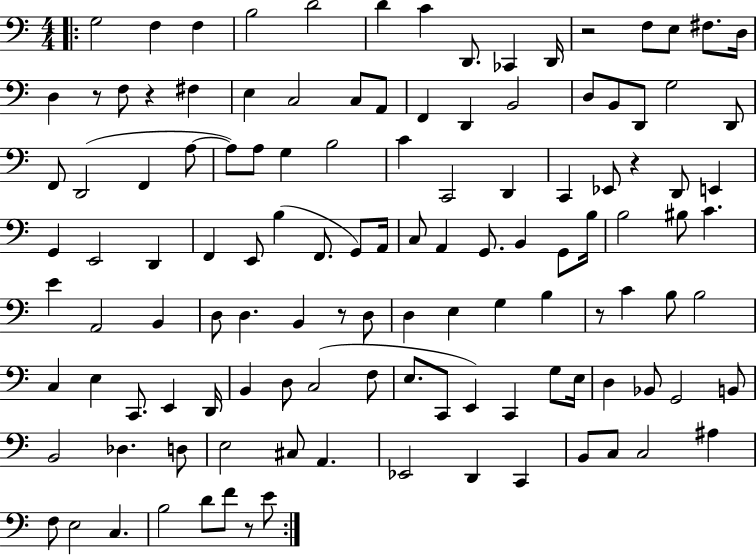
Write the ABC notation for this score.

X:1
T:
M:4/4
L:1/8
K:C clef=bass
|: G,4 F,2 F,2 | B,4 D4 | D2 C2 D,,3/2 _C,,2 D,,/2 | z4 F, E, ^F,3/2 D,/2 |
D,2 z F, z2 ^F,2 | E,2 C,4 C, A,, | F,,2 D,,2 B,,4 | D, B,, D,, G,4 D,, |
F,, (D,,4 F,,2 A,- | A,) A, G,2 B,4 | C2 C,,4 D,,2 | C,,2 _E,, z2 D,, =E,,2 |
G,,2 E,,4 D,,2 | F,,2 E,, (B,2 F,,3/2 G,,) A,,/2 | C, A,,2 G,,3/2 B,,2 G,, B,/2 | B,4 ^B, C3 |
E2 A,,4 B,,2 | D, D,3 B,,2 z D, | D,2 E,2 G,2 B,2 | z C2 B, B,4 |
C,2 E,2 C,,3/2 E,,2 D,,/2 | B,,2 D, (C,4 F, | E,3/2 C,, E,,2) C,,2 G, E,/2 | D,2 _B,, G,,4 =B,, |
B,,4 _D,3 =D, | E,4 ^C, A,,3 | _E,,4 D,,2 C,,2 | B,, C, C,4 ^A,2 |
F, E,4 C,3 | B,4 D F z E :|